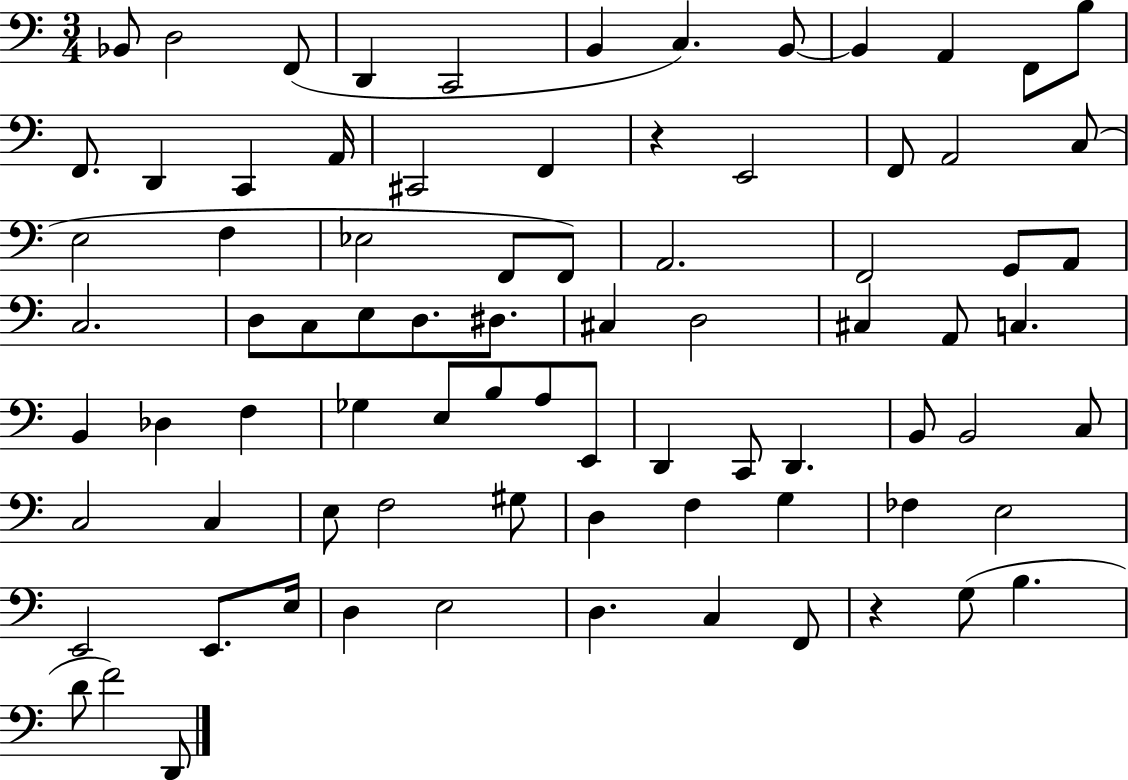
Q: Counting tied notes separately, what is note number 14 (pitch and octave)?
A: D2